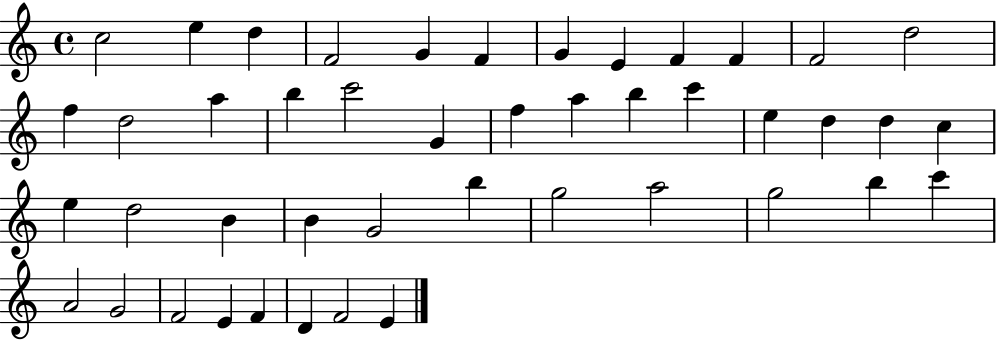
X:1
T:
M:C
L:1/8
K:C
c4 e2 d2 | F4 G2 F2 | G2 E2 F2 F2 | F4 d4 |
f2 d4 a2 | b2 c'4 G2 | f2 a2 b2 c'2 | e2 d2 d2 c2 |
e2 d4 B2 | B2 G4 b2 | g4 a4 | g4 b2 c'2 |
A4 G4 | F4 E2 F2 | D2 F4 E2 |]